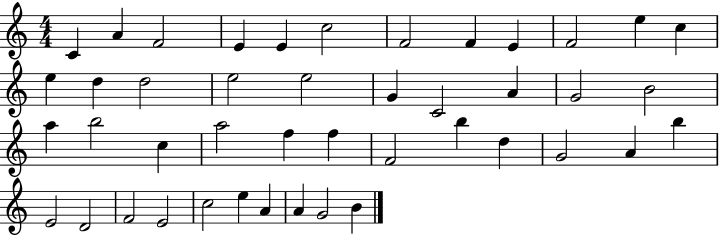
{
  \clef treble
  \numericTimeSignature
  \time 4/4
  \key c \major
  c'4 a'4 f'2 | e'4 e'4 c''2 | f'2 f'4 e'4 | f'2 e''4 c''4 | \break e''4 d''4 d''2 | e''2 e''2 | g'4 c'2 a'4 | g'2 b'2 | \break a''4 b''2 c''4 | a''2 f''4 f''4 | f'2 b''4 d''4 | g'2 a'4 b''4 | \break e'2 d'2 | f'2 e'2 | c''2 e''4 a'4 | a'4 g'2 b'4 | \break \bar "|."
}